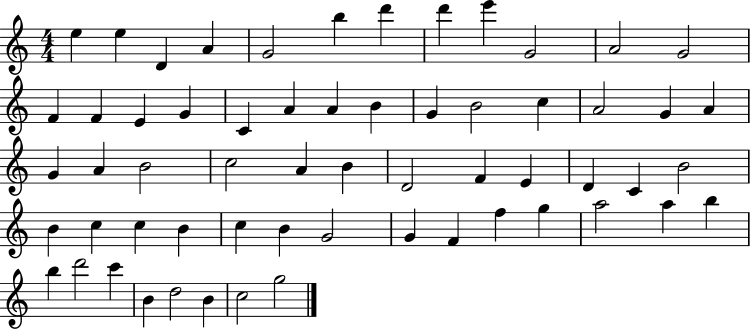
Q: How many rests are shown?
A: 0